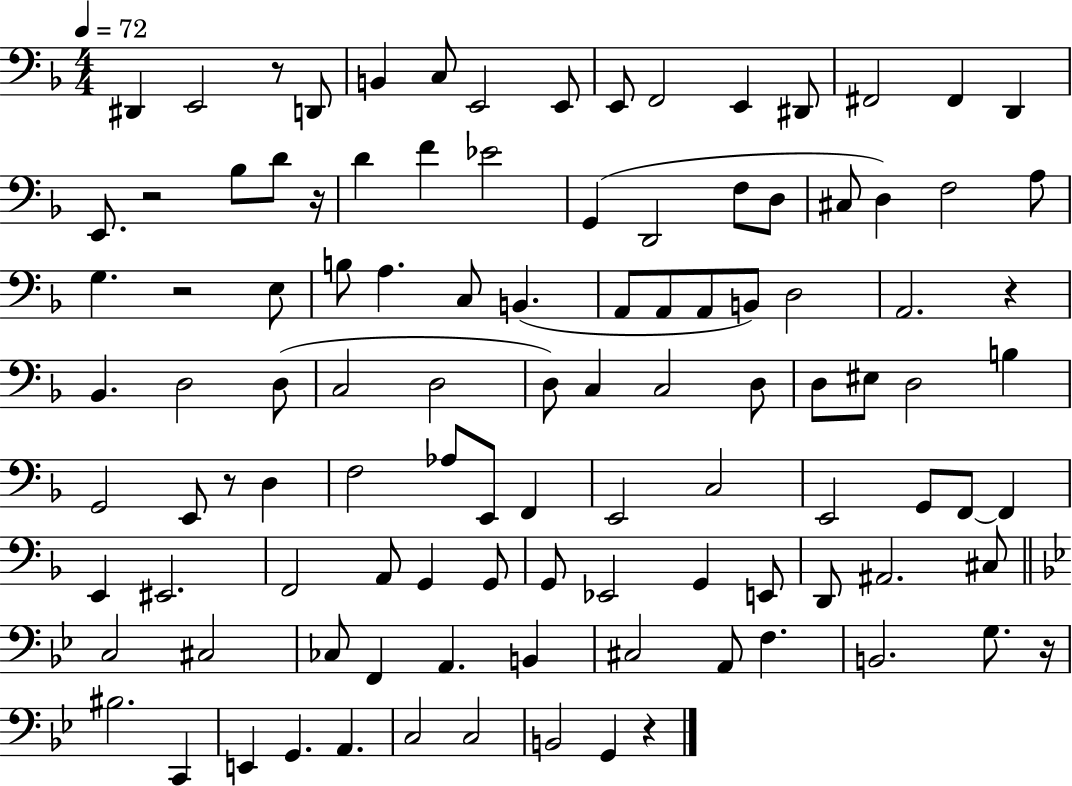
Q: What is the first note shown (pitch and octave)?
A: D#2